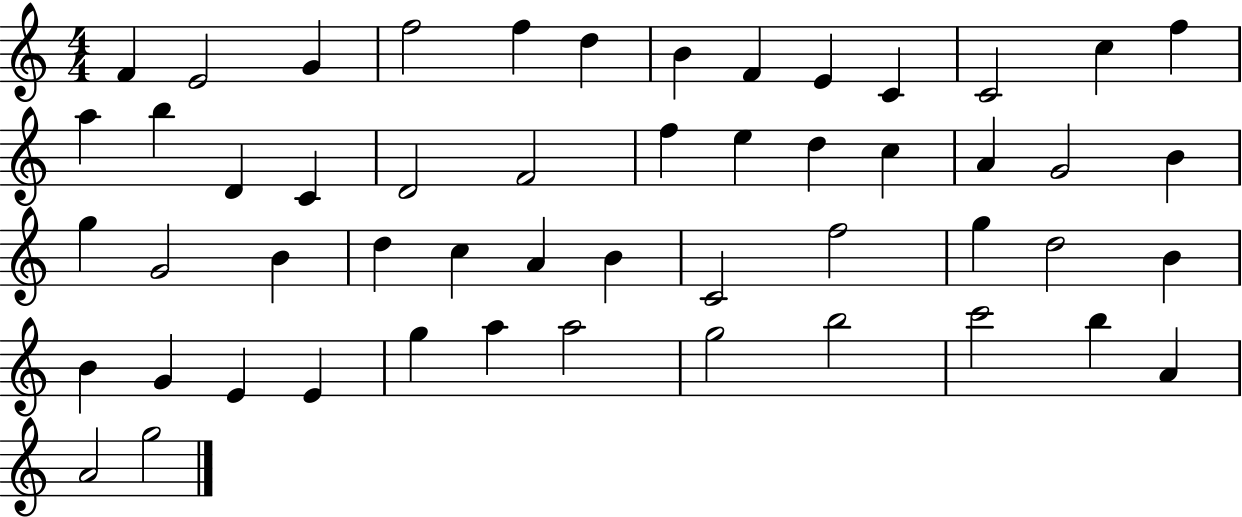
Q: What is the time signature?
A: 4/4